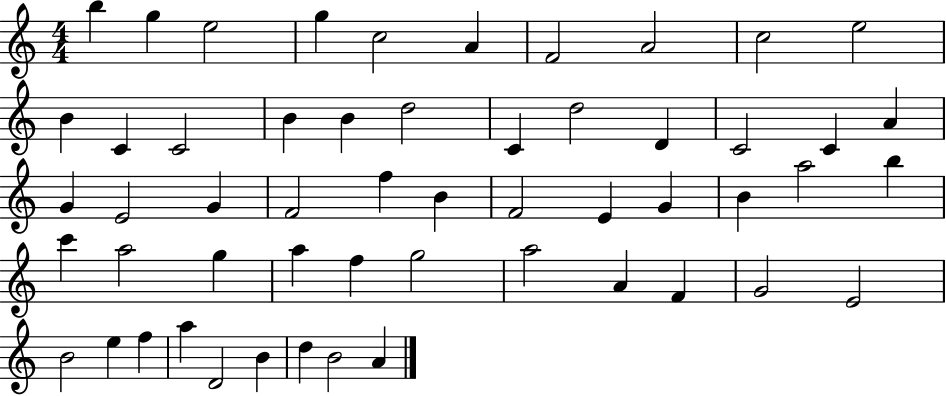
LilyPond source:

{
  \clef treble
  \numericTimeSignature
  \time 4/4
  \key c \major
  b''4 g''4 e''2 | g''4 c''2 a'4 | f'2 a'2 | c''2 e''2 | \break b'4 c'4 c'2 | b'4 b'4 d''2 | c'4 d''2 d'4 | c'2 c'4 a'4 | \break g'4 e'2 g'4 | f'2 f''4 b'4 | f'2 e'4 g'4 | b'4 a''2 b''4 | \break c'''4 a''2 g''4 | a''4 f''4 g''2 | a''2 a'4 f'4 | g'2 e'2 | \break b'2 e''4 f''4 | a''4 d'2 b'4 | d''4 b'2 a'4 | \bar "|."
}